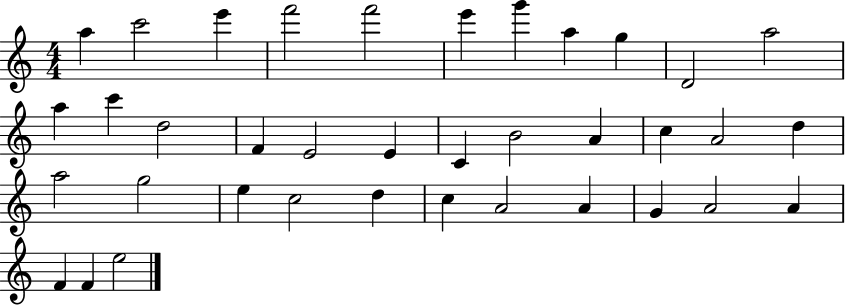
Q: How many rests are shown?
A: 0